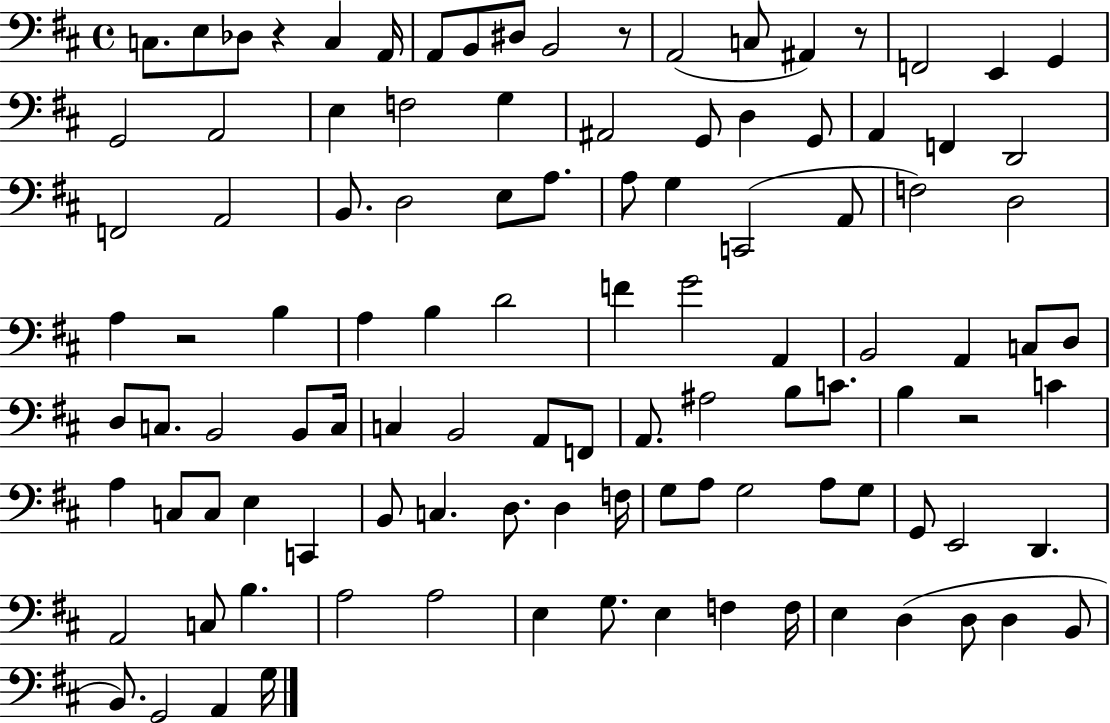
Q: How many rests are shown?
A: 5